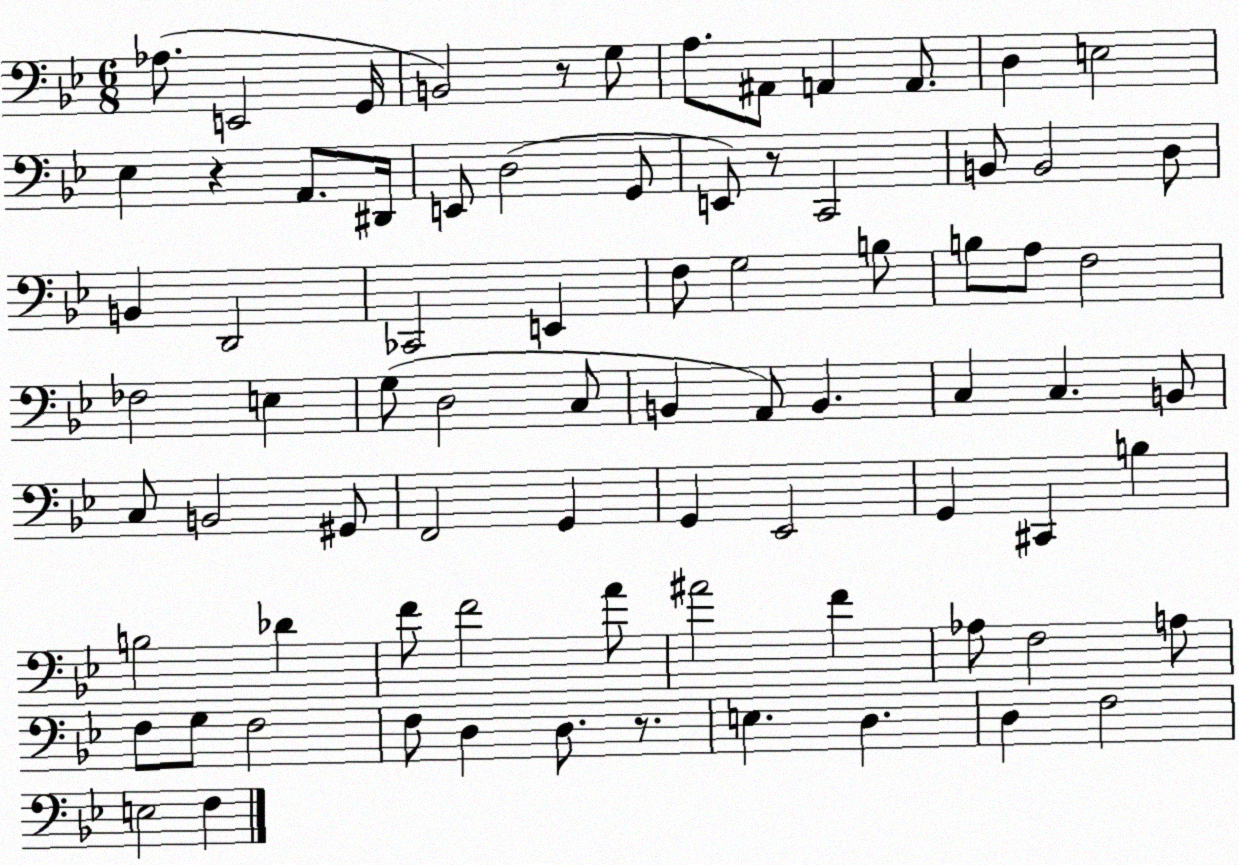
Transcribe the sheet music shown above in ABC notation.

X:1
T:
M:6/8
L:1/8
K:Bb clef=bass
(_A,3/2 =E,,4 G,,/2 | =B,,4) z G, | A,3/2 ^A,, =A,,2 =A,,3/2 | D,2 =E,4 |
E,2 z2 A,,3/2 ^D,,/2 | =E,, (D,4 G,, | =E,,) z C,,4 | =B,, =B,,4 D, |
=B,,2 D,,4 | _C,,4 =E,,2 | F, G,4 =B, | =B, A, F,4 |
_F,4 =E,2 | (G, D,4 C, | =B,,2 A,,) =B,,3 | C,2 C,3 =B,, |
C, =B,,4 ^G,, | F,,4 G,,2 | G,,2 E,,4 | G,,2 ^C,,2 =B,2 |
=B,4 _D2 | F F4 A | ^A4 F2 | _A, F,4 =A, |
F, G, F,4 | F, D,2 D,3/2 z3/2 | =E,3 D,3 | D,2 F,4 |
=E,4 F,2 |]